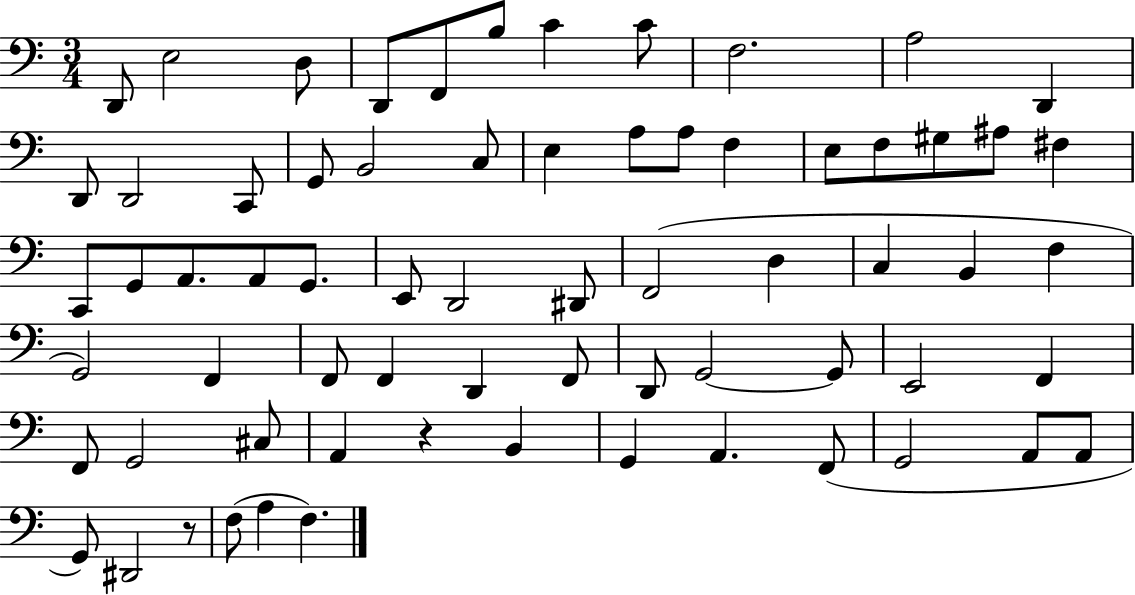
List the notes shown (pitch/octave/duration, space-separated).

D2/e E3/h D3/e D2/e F2/e B3/e C4/q C4/e F3/h. A3/h D2/q D2/e D2/h C2/e G2/e B2/h C3/e E3/q A3/e A3/e F3/q E3/e F3/e G#3/e A#3/e F#3/q C2/e G2/e A2/e. A2/e G2/e. E2/e D2/h D#2/e F2/h D3/q C3/q B2/q F3/q G2/h F2/q F2/e F2/q D2/q F2/e D2/e G2/h G2/e E2/h F2/q F2/e G2/h C#3/e A2/q R/q B2/q G2/q A2/q. F2/e G2/h A2/e A2/e G2/e D#2/h R/e F3/e A3/q F3/q.